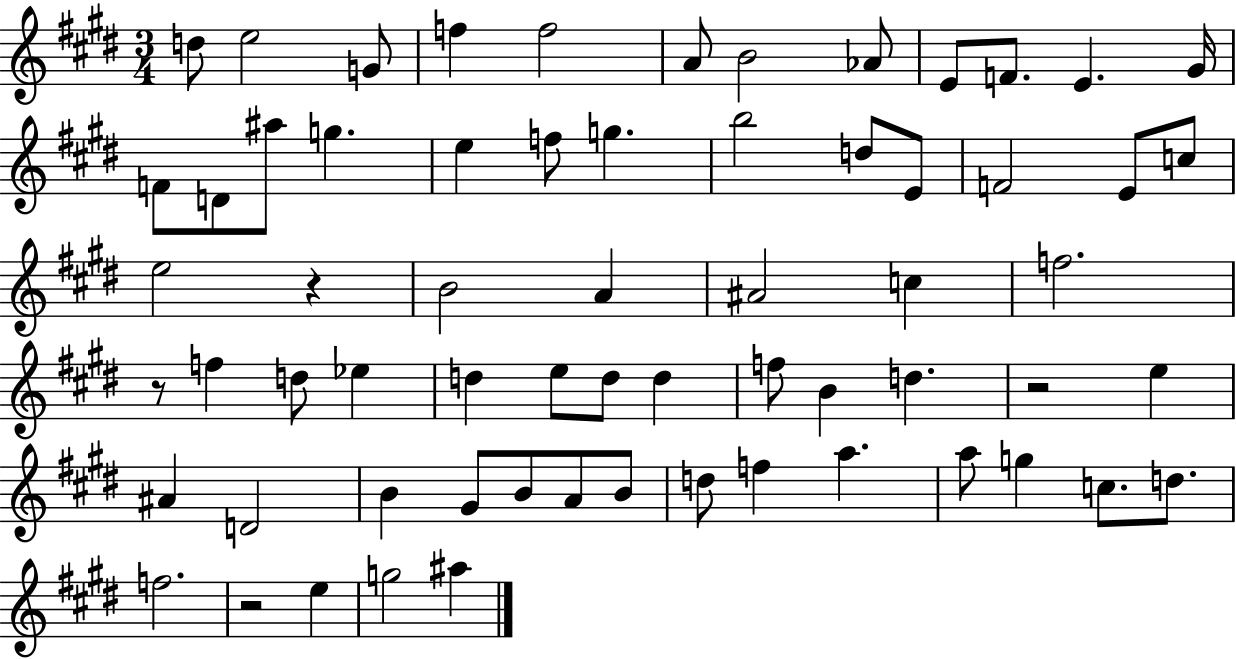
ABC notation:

X:1
T:
M:3/4
L:1/8
K:E
=d e4 =G | =f2 =f4 | A B4 _A | E =F3/2 E3 G/2 |
=F =D ^a =g3 | e2 =f =g3 | b4 =d E | =F4 E =c |
e4 z2 | B4 A2 | ^A4 =c2 | =f6 |
z =f2 =d _e2 | =d2 e =d =d2 | =f B2 =d3 | z4 e2 |
^A2 =D4 | B2 G B A B | =d =f2 a3 | a =g2 =c3/2 =d3/2 |
=f6 | z4 e2 | =g4 ^a2 |]